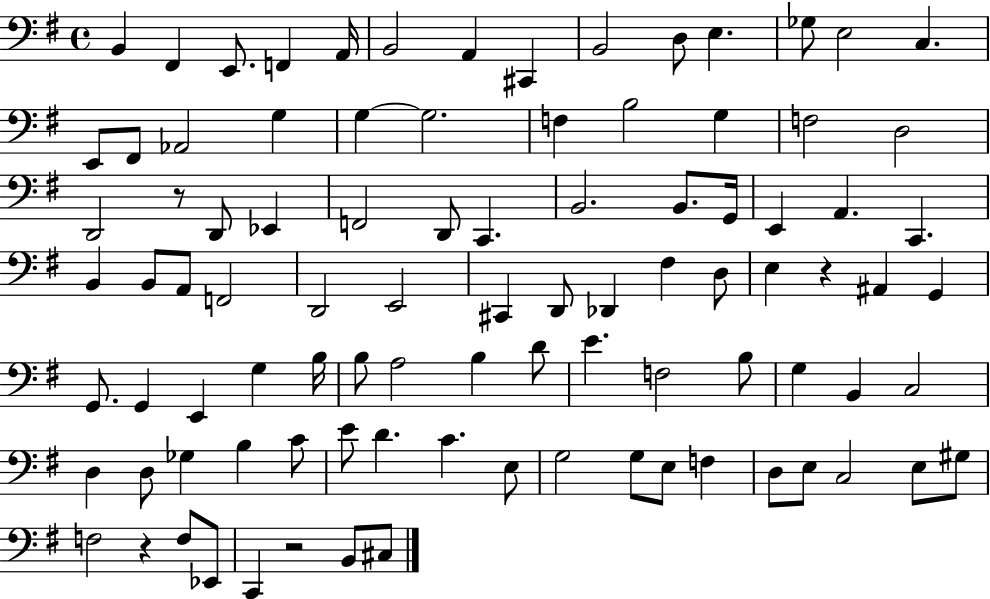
B2/q F#2/q E2/e. F2/q A2/s B2/h A2/q C#2/q B2/h D3/e E3/q. Gb3/e E3/h C3/q. E2/e F#2/e Ab2/h G3/q G3/q G3/h. F3/q B3/h G3/q F3/h D3/h D2/h R/e D2/e Eb2/q F2/h D2/e C2/q. B2/h. B2/e. G2/s E2/q A2/q. C2/q. B2/q B2/e A2/e F2/h D2/h E2/h C#2/q D2/e Db2/q F#3/q D3/e E3/q R/q A#2/q G2/q G2/e. G2/q E2/q G3/q B3/s B3/e A3/h B3/q D4/e E4/q. F3/h B3/e G3/q B2/q C3/h D3/q D3/e Gb3/q B3/q C4/e E4/e D4/q. C4/q. E3/e G3/h G3/e E3/e F3/q D3/e E3/e C3/h E3/e G#3/e F3/h R/q F3/e Eb2/e C2/q R/h B2/e C#3/e